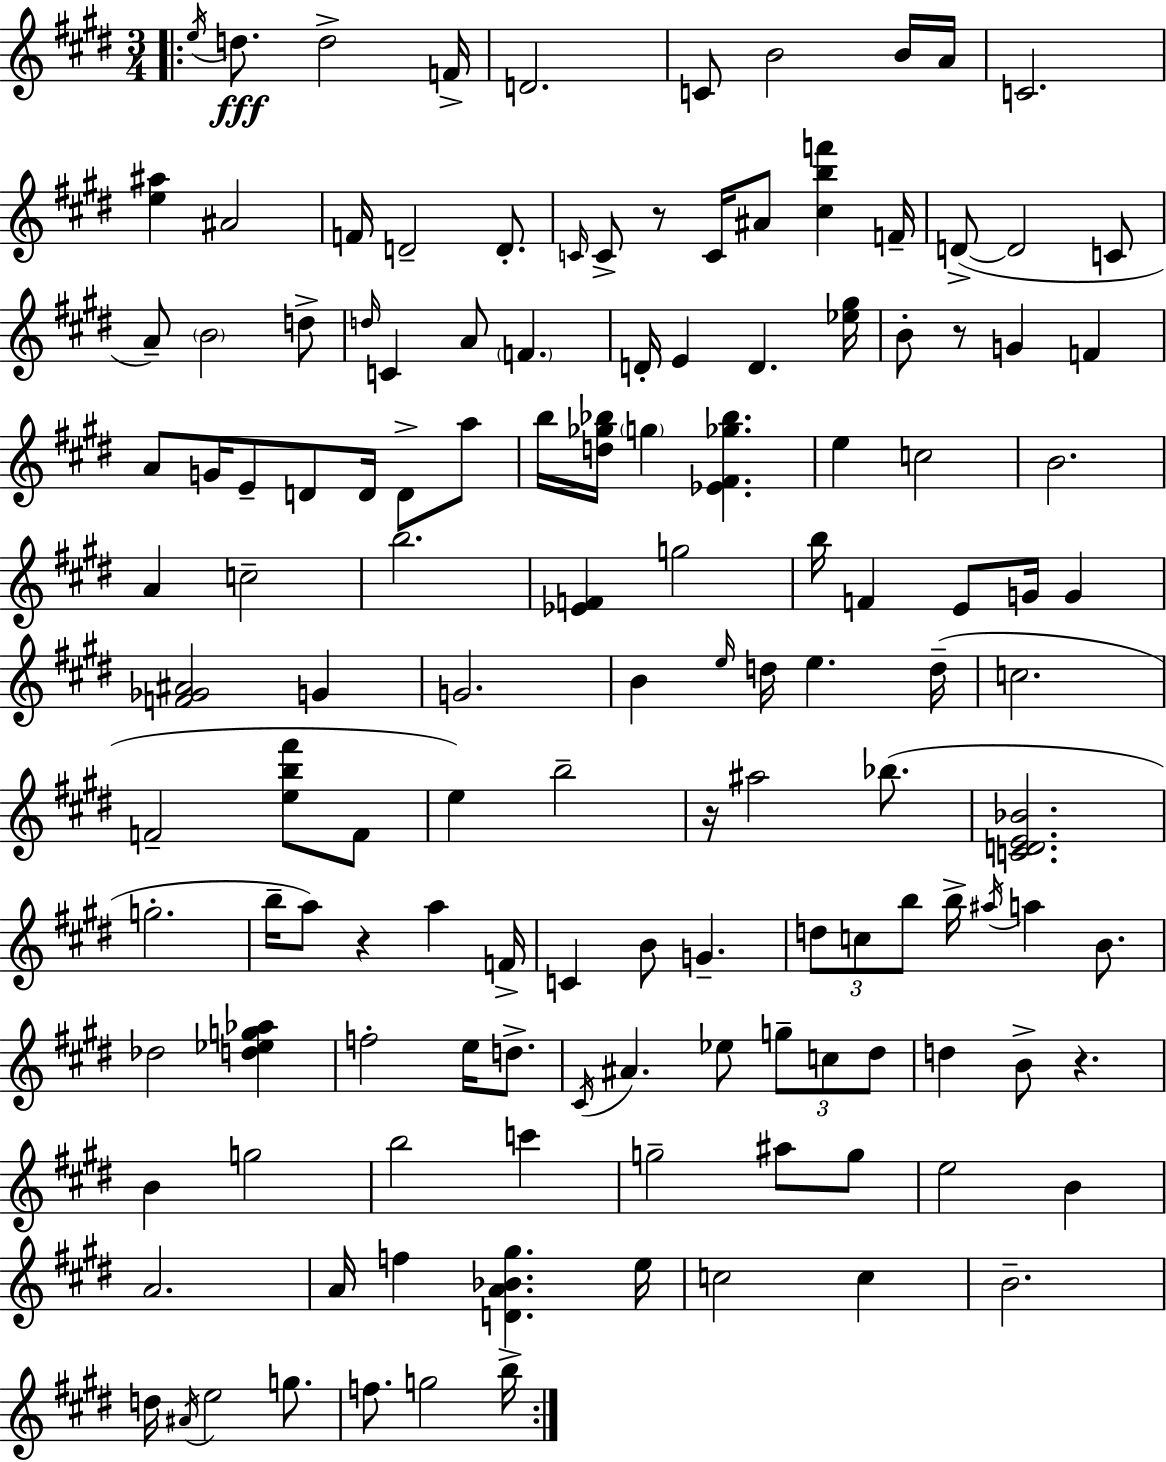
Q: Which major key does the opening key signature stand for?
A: E major